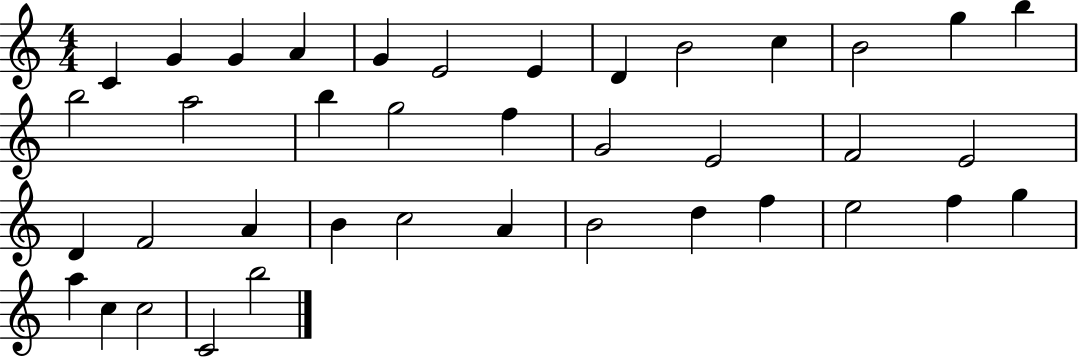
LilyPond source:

{
  \clef treble
  \numericTimeSignature
  \time 4/4
  \key c \major
  c'4 g'4 g'4 a'4 | g'4 e'2 e'4 | d'4 b'2 c''4 | b'2 g''4 b''4 | \break b''2 a''2 | b''4 g''2 f''4 | g'2 e'2 | f'2 e'2 | \break d'4 f'2 a'4 | b'4 c''2 a'4 | b'2 d''4 f''4 | e''2 f''4 g''4 | \break a''4 c''4 c''2 | c'2 b''2 | \bar "|."
}